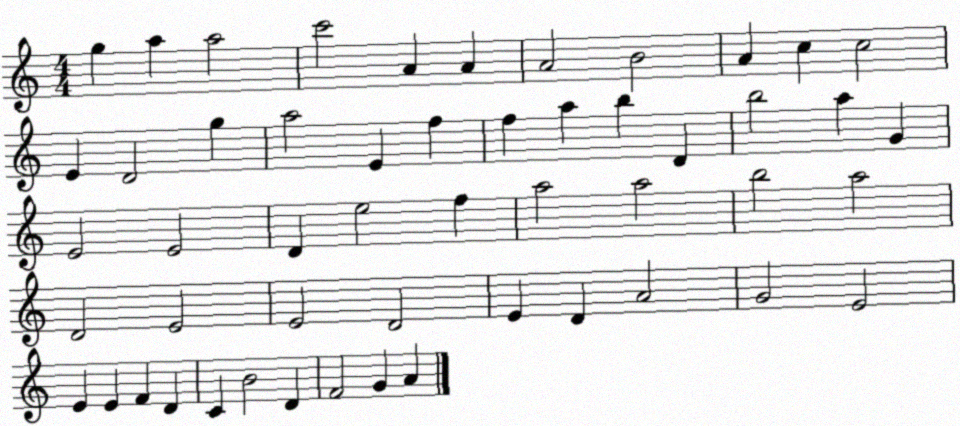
X:1
T:
M:4/4
L:1/8
K:C
g2 a2 a4 | c'4 A2 A2 | A4 B4 | A2 c2 c4 |
E2 D4 g2 | a4 E2 f2 | f2 a2 b2 D2 | b4 a2 G2 |
E4 E4 | D2 e4 f2 | a4 a4 | b4 a4 |
D4 E4 | E4 D4 | E2 D2 A4 | G4 E4 |
E2 E2 F2 D2 | C2 B4 D2 | F4 G2 A2 |]